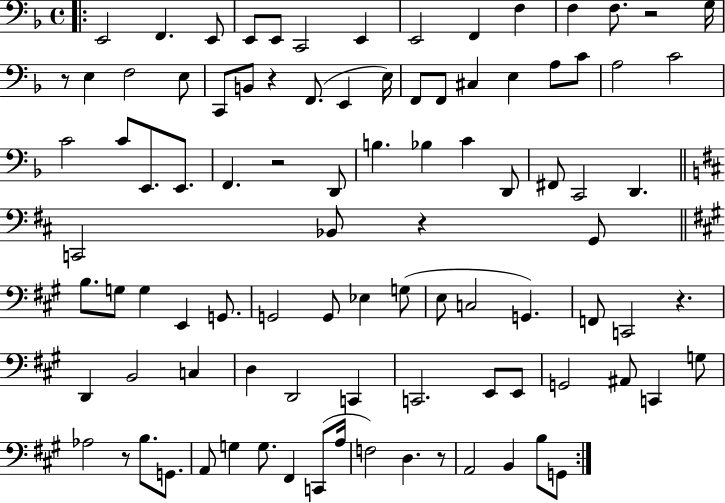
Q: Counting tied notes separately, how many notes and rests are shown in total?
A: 95